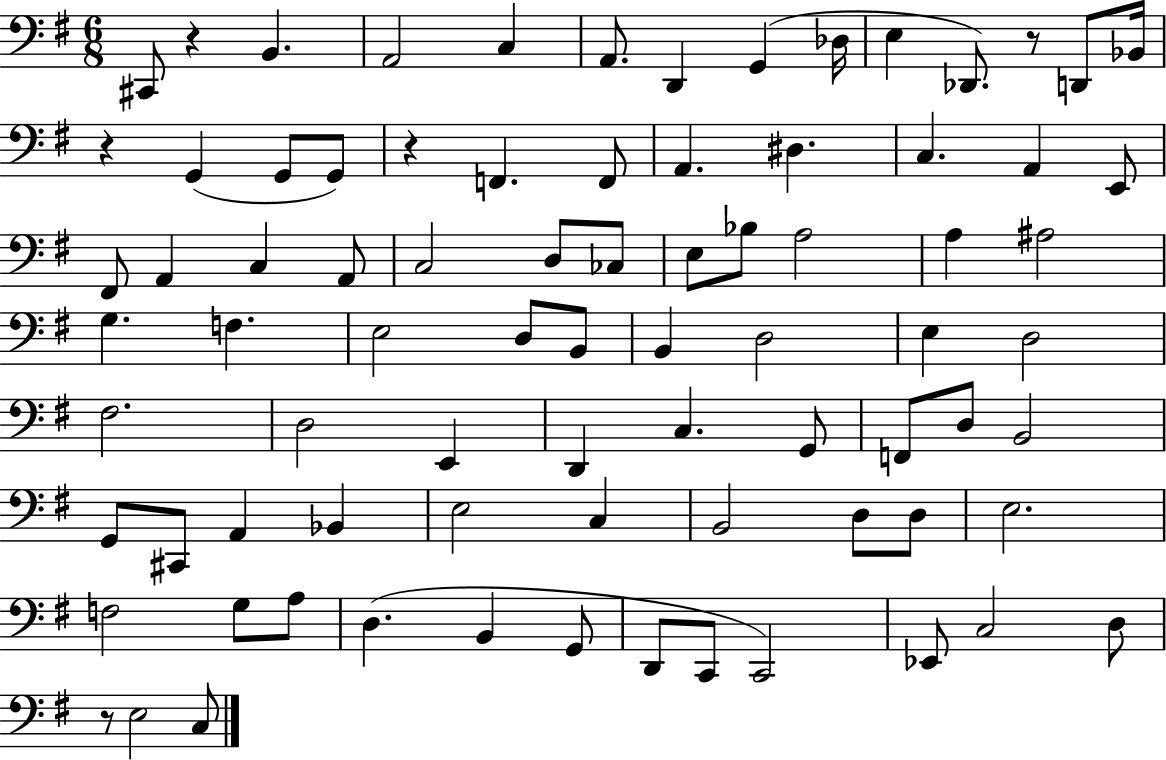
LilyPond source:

{
  \clef bass
  \numericTimeSignature
  \time 6/8
  \key g \major
  cis,8 r4 b,4. | a,2 c4 | a,8. d,4 g,4( des16 | e4 des,8.) r8 d,8 bes,16 | \break r4 g,4( g,8 g,8) | r4 f,4. f,8 | a,4. dis4. | c4. a,4 e,8 | \break fis,8 a,4 c4 a,8 | c2 d8 ces8 | e8 bes8 a2 | a4 ais2 | \break g4. f4. | e2 d8 b,8 | b,4 d2 | e4 d2 | \break fis2. | d2 e,4 | d,4 c4. g,8 | f,8 d8 b,2 | \break g,8 cis,8 a,4 bes,4 | e2 c4 | b,2 d8 d8 | e2. | \break f2 g8 a8 | d4.( b,4 g,8 | d,8 c,8 c,2) | ees,8 c2 d8 | \break r8 e2 c8 | \bar "|."
}